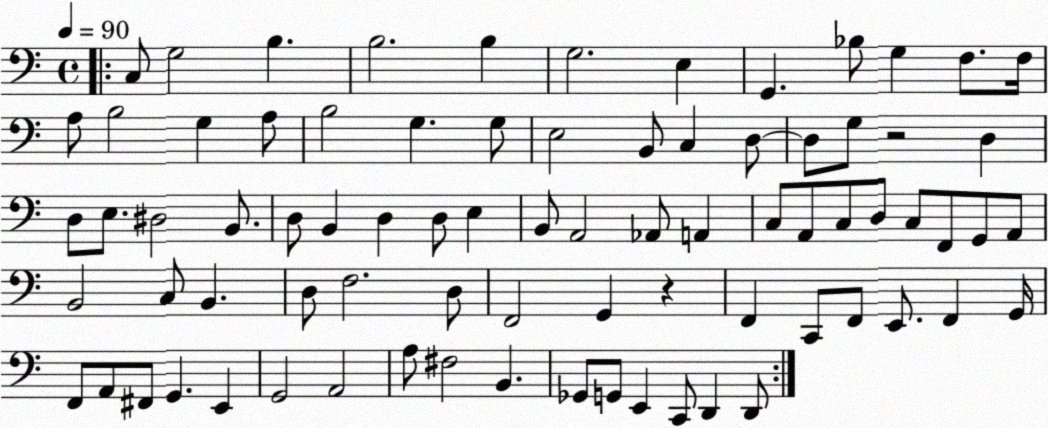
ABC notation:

X:1
T:
M:C
L:1/8
Q:1/4=90
K:C clef=bass
|: C, G,4 B,3 | B,6 B,2 | G,6 E,2 | G,,3 _B, G,2 F,3/2 F,/2 |
A, B,4 G,2 A, | B,4 G,3 G, | E,4 B,, C,2 D,- | D, G, z4 D,2 |
D, E,3/2 ^D,4 B,,3/2 | D, B,,2 D,2 D, E,2 | B,, A,,4 _A,, =A,,2 | C, A,, C, D, C, F,, G,, A,, |
B,,4 C, B,,3 | D, F,6 D, | F,,4 G,,2 z2 | F,,2 C,, F,, E,,3/2 F,,2 G,,/2 |
F,, A,, ^F,, G,,3 E,,2 | G,,4 A,,4 | A, ^F,4 B,,3 | _G,, =G,, E,,2 C,, D,,2 D,, :|